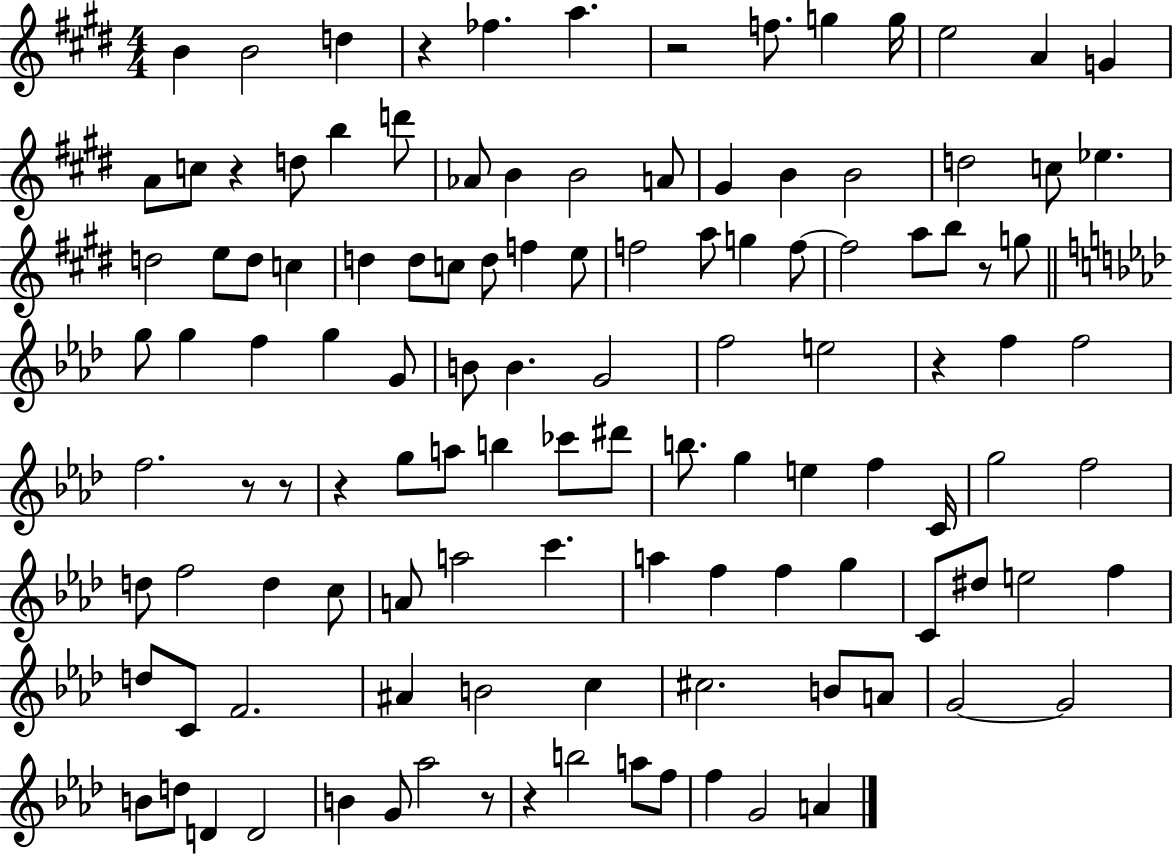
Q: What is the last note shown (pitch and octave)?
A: A4